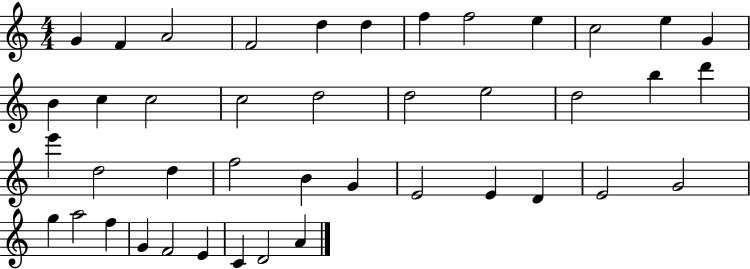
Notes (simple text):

G4/q F4/q A4/h F4/h D5/q D5/q F5/q F5/h E5/q C5/h E5/q G4/q B4/q C5/q C5/h C5/h D5/h D5/h E5/h D5/h B5/q D6/q E6/q D5/h D5/q F5/h B4/q G4/q E4/h E4/q D4/q E4/h G4/h G5/q A5/h F5/q G4/q F4/h E4/q C4/q D4/h A4/q